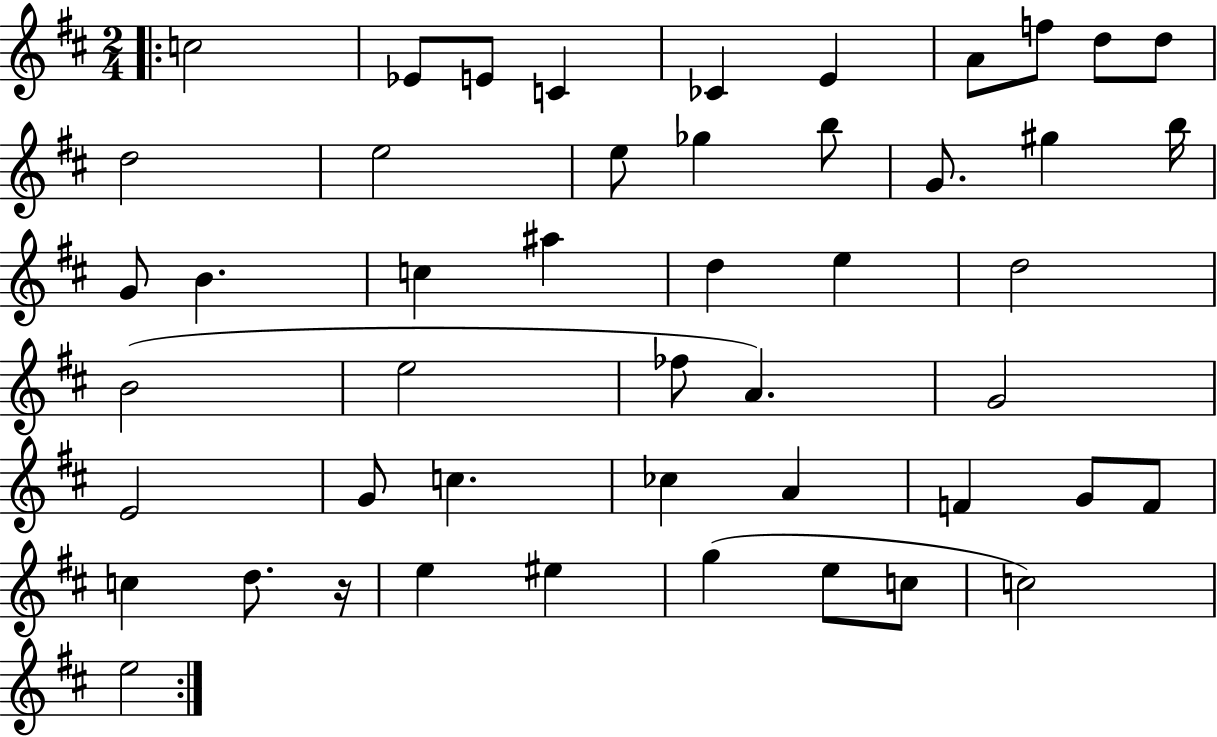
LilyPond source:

{
  \clef treble
  \numericTimeSignature
  \time 2/4
  \key d \major
  \repeat volta 2 { \bar ".|:" c''2 | ees'8 e'8 c'4 | ces'4 e'4 | a'8 f''8 d''8 d''8 | \break d''2 | e''2 | e''8 ges''4 b''8 | g'8. gis''4 b''16 | \break g'8 b'4. | c''4 ais''4 | d''4 e''4 | d''2 | \break b'2( | e''2 | fes''8 a'4.) | g'2 | \break e'2 | g'8 c''4. | ces''4 a'4 | f'4 g'8 f'8 | \break c''4 d''8. r16 | e''4 eis''4 | g''4( e''8 c''8 | c''2) | \break e''2 | }
}